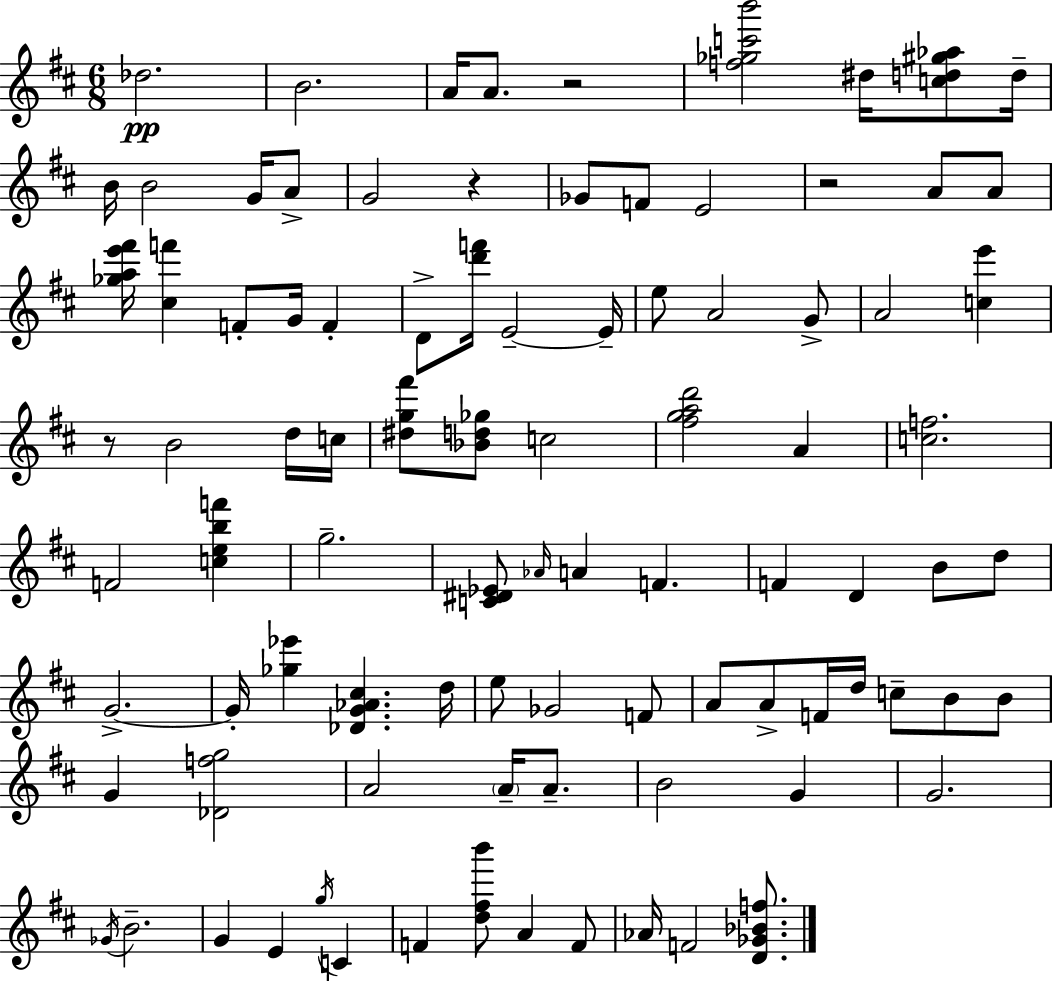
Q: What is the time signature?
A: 6/8